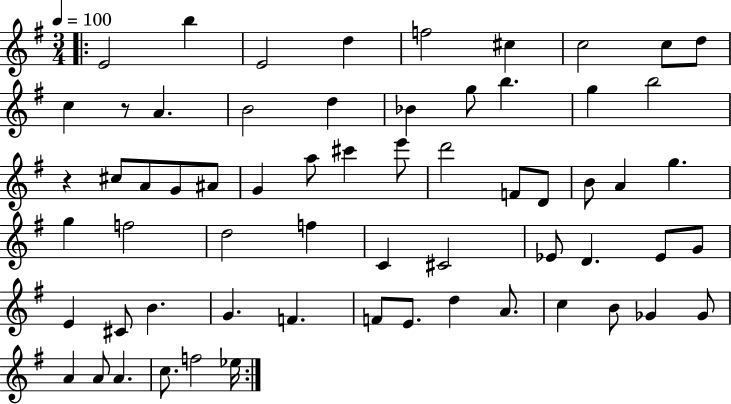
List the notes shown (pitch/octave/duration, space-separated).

E4/h B5/q E4/h D5/q F5/h C#5/q C5/h C5/e D5/e C5/q R/e A4/q. B4/h D5/q Bb4/q G5/e B5/q. G5/q B5/h R/q C#5/e A4/e G4/e A#4/e G4/q A5/e C#6/q E6/e D6/h F4/e D4/e B4/e A4/q G5/q. G5/q F5/h D5/h F5/q C4/q C#4/h Eb4/e D4/q. Eb4/e G4/e E4/q C#4/e B4/q. G4/q. F4/q. F4/e E4/e. D5/q A4/e. C5/q B4/e Gb4/q Gb4/e A4/q A4/e A4/q. C5/e. F5/h Eb5/s